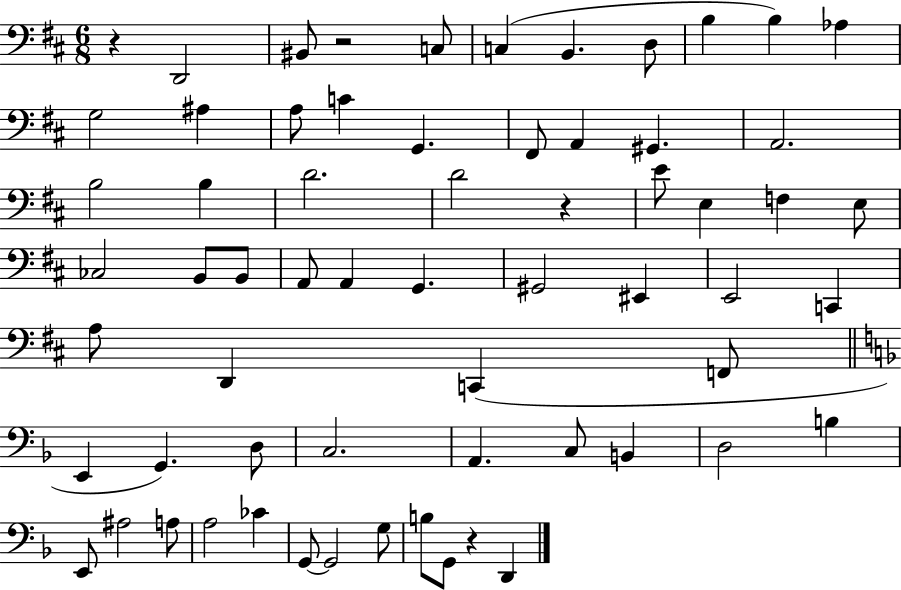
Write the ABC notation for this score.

X:1
T:
M:6/8
L:1/8
K:D clef=bass
z2 D,,4 | ^B,, z4 =C, | (=C,2 B,,3 D, | B,2 B,2) _A,2 |
G,4 ^A,2 | A, =C2 G,,3 | F,, A,,2 ^G,,3 | A,,6 |
B,4 B,2 | D6 | D4 z2 | E E,2 =F,2 E, |
_C,4 B,, B,, | A,, A,,2 G,,3 | ^G,,4 ^E,,2 | E,,4 =C,,2 |
A, D,,2 (=C,,2 =F,, ||
K:F clef=bass
E,,2 G,,3) D, | C,6 | A,,3 C, =B,,2 | D,4 =B,2 |
E,, ^A,4 =A, | A,4 _C2 | G,,- G,,4 G, | =B, G,, z2 D,,2 |]